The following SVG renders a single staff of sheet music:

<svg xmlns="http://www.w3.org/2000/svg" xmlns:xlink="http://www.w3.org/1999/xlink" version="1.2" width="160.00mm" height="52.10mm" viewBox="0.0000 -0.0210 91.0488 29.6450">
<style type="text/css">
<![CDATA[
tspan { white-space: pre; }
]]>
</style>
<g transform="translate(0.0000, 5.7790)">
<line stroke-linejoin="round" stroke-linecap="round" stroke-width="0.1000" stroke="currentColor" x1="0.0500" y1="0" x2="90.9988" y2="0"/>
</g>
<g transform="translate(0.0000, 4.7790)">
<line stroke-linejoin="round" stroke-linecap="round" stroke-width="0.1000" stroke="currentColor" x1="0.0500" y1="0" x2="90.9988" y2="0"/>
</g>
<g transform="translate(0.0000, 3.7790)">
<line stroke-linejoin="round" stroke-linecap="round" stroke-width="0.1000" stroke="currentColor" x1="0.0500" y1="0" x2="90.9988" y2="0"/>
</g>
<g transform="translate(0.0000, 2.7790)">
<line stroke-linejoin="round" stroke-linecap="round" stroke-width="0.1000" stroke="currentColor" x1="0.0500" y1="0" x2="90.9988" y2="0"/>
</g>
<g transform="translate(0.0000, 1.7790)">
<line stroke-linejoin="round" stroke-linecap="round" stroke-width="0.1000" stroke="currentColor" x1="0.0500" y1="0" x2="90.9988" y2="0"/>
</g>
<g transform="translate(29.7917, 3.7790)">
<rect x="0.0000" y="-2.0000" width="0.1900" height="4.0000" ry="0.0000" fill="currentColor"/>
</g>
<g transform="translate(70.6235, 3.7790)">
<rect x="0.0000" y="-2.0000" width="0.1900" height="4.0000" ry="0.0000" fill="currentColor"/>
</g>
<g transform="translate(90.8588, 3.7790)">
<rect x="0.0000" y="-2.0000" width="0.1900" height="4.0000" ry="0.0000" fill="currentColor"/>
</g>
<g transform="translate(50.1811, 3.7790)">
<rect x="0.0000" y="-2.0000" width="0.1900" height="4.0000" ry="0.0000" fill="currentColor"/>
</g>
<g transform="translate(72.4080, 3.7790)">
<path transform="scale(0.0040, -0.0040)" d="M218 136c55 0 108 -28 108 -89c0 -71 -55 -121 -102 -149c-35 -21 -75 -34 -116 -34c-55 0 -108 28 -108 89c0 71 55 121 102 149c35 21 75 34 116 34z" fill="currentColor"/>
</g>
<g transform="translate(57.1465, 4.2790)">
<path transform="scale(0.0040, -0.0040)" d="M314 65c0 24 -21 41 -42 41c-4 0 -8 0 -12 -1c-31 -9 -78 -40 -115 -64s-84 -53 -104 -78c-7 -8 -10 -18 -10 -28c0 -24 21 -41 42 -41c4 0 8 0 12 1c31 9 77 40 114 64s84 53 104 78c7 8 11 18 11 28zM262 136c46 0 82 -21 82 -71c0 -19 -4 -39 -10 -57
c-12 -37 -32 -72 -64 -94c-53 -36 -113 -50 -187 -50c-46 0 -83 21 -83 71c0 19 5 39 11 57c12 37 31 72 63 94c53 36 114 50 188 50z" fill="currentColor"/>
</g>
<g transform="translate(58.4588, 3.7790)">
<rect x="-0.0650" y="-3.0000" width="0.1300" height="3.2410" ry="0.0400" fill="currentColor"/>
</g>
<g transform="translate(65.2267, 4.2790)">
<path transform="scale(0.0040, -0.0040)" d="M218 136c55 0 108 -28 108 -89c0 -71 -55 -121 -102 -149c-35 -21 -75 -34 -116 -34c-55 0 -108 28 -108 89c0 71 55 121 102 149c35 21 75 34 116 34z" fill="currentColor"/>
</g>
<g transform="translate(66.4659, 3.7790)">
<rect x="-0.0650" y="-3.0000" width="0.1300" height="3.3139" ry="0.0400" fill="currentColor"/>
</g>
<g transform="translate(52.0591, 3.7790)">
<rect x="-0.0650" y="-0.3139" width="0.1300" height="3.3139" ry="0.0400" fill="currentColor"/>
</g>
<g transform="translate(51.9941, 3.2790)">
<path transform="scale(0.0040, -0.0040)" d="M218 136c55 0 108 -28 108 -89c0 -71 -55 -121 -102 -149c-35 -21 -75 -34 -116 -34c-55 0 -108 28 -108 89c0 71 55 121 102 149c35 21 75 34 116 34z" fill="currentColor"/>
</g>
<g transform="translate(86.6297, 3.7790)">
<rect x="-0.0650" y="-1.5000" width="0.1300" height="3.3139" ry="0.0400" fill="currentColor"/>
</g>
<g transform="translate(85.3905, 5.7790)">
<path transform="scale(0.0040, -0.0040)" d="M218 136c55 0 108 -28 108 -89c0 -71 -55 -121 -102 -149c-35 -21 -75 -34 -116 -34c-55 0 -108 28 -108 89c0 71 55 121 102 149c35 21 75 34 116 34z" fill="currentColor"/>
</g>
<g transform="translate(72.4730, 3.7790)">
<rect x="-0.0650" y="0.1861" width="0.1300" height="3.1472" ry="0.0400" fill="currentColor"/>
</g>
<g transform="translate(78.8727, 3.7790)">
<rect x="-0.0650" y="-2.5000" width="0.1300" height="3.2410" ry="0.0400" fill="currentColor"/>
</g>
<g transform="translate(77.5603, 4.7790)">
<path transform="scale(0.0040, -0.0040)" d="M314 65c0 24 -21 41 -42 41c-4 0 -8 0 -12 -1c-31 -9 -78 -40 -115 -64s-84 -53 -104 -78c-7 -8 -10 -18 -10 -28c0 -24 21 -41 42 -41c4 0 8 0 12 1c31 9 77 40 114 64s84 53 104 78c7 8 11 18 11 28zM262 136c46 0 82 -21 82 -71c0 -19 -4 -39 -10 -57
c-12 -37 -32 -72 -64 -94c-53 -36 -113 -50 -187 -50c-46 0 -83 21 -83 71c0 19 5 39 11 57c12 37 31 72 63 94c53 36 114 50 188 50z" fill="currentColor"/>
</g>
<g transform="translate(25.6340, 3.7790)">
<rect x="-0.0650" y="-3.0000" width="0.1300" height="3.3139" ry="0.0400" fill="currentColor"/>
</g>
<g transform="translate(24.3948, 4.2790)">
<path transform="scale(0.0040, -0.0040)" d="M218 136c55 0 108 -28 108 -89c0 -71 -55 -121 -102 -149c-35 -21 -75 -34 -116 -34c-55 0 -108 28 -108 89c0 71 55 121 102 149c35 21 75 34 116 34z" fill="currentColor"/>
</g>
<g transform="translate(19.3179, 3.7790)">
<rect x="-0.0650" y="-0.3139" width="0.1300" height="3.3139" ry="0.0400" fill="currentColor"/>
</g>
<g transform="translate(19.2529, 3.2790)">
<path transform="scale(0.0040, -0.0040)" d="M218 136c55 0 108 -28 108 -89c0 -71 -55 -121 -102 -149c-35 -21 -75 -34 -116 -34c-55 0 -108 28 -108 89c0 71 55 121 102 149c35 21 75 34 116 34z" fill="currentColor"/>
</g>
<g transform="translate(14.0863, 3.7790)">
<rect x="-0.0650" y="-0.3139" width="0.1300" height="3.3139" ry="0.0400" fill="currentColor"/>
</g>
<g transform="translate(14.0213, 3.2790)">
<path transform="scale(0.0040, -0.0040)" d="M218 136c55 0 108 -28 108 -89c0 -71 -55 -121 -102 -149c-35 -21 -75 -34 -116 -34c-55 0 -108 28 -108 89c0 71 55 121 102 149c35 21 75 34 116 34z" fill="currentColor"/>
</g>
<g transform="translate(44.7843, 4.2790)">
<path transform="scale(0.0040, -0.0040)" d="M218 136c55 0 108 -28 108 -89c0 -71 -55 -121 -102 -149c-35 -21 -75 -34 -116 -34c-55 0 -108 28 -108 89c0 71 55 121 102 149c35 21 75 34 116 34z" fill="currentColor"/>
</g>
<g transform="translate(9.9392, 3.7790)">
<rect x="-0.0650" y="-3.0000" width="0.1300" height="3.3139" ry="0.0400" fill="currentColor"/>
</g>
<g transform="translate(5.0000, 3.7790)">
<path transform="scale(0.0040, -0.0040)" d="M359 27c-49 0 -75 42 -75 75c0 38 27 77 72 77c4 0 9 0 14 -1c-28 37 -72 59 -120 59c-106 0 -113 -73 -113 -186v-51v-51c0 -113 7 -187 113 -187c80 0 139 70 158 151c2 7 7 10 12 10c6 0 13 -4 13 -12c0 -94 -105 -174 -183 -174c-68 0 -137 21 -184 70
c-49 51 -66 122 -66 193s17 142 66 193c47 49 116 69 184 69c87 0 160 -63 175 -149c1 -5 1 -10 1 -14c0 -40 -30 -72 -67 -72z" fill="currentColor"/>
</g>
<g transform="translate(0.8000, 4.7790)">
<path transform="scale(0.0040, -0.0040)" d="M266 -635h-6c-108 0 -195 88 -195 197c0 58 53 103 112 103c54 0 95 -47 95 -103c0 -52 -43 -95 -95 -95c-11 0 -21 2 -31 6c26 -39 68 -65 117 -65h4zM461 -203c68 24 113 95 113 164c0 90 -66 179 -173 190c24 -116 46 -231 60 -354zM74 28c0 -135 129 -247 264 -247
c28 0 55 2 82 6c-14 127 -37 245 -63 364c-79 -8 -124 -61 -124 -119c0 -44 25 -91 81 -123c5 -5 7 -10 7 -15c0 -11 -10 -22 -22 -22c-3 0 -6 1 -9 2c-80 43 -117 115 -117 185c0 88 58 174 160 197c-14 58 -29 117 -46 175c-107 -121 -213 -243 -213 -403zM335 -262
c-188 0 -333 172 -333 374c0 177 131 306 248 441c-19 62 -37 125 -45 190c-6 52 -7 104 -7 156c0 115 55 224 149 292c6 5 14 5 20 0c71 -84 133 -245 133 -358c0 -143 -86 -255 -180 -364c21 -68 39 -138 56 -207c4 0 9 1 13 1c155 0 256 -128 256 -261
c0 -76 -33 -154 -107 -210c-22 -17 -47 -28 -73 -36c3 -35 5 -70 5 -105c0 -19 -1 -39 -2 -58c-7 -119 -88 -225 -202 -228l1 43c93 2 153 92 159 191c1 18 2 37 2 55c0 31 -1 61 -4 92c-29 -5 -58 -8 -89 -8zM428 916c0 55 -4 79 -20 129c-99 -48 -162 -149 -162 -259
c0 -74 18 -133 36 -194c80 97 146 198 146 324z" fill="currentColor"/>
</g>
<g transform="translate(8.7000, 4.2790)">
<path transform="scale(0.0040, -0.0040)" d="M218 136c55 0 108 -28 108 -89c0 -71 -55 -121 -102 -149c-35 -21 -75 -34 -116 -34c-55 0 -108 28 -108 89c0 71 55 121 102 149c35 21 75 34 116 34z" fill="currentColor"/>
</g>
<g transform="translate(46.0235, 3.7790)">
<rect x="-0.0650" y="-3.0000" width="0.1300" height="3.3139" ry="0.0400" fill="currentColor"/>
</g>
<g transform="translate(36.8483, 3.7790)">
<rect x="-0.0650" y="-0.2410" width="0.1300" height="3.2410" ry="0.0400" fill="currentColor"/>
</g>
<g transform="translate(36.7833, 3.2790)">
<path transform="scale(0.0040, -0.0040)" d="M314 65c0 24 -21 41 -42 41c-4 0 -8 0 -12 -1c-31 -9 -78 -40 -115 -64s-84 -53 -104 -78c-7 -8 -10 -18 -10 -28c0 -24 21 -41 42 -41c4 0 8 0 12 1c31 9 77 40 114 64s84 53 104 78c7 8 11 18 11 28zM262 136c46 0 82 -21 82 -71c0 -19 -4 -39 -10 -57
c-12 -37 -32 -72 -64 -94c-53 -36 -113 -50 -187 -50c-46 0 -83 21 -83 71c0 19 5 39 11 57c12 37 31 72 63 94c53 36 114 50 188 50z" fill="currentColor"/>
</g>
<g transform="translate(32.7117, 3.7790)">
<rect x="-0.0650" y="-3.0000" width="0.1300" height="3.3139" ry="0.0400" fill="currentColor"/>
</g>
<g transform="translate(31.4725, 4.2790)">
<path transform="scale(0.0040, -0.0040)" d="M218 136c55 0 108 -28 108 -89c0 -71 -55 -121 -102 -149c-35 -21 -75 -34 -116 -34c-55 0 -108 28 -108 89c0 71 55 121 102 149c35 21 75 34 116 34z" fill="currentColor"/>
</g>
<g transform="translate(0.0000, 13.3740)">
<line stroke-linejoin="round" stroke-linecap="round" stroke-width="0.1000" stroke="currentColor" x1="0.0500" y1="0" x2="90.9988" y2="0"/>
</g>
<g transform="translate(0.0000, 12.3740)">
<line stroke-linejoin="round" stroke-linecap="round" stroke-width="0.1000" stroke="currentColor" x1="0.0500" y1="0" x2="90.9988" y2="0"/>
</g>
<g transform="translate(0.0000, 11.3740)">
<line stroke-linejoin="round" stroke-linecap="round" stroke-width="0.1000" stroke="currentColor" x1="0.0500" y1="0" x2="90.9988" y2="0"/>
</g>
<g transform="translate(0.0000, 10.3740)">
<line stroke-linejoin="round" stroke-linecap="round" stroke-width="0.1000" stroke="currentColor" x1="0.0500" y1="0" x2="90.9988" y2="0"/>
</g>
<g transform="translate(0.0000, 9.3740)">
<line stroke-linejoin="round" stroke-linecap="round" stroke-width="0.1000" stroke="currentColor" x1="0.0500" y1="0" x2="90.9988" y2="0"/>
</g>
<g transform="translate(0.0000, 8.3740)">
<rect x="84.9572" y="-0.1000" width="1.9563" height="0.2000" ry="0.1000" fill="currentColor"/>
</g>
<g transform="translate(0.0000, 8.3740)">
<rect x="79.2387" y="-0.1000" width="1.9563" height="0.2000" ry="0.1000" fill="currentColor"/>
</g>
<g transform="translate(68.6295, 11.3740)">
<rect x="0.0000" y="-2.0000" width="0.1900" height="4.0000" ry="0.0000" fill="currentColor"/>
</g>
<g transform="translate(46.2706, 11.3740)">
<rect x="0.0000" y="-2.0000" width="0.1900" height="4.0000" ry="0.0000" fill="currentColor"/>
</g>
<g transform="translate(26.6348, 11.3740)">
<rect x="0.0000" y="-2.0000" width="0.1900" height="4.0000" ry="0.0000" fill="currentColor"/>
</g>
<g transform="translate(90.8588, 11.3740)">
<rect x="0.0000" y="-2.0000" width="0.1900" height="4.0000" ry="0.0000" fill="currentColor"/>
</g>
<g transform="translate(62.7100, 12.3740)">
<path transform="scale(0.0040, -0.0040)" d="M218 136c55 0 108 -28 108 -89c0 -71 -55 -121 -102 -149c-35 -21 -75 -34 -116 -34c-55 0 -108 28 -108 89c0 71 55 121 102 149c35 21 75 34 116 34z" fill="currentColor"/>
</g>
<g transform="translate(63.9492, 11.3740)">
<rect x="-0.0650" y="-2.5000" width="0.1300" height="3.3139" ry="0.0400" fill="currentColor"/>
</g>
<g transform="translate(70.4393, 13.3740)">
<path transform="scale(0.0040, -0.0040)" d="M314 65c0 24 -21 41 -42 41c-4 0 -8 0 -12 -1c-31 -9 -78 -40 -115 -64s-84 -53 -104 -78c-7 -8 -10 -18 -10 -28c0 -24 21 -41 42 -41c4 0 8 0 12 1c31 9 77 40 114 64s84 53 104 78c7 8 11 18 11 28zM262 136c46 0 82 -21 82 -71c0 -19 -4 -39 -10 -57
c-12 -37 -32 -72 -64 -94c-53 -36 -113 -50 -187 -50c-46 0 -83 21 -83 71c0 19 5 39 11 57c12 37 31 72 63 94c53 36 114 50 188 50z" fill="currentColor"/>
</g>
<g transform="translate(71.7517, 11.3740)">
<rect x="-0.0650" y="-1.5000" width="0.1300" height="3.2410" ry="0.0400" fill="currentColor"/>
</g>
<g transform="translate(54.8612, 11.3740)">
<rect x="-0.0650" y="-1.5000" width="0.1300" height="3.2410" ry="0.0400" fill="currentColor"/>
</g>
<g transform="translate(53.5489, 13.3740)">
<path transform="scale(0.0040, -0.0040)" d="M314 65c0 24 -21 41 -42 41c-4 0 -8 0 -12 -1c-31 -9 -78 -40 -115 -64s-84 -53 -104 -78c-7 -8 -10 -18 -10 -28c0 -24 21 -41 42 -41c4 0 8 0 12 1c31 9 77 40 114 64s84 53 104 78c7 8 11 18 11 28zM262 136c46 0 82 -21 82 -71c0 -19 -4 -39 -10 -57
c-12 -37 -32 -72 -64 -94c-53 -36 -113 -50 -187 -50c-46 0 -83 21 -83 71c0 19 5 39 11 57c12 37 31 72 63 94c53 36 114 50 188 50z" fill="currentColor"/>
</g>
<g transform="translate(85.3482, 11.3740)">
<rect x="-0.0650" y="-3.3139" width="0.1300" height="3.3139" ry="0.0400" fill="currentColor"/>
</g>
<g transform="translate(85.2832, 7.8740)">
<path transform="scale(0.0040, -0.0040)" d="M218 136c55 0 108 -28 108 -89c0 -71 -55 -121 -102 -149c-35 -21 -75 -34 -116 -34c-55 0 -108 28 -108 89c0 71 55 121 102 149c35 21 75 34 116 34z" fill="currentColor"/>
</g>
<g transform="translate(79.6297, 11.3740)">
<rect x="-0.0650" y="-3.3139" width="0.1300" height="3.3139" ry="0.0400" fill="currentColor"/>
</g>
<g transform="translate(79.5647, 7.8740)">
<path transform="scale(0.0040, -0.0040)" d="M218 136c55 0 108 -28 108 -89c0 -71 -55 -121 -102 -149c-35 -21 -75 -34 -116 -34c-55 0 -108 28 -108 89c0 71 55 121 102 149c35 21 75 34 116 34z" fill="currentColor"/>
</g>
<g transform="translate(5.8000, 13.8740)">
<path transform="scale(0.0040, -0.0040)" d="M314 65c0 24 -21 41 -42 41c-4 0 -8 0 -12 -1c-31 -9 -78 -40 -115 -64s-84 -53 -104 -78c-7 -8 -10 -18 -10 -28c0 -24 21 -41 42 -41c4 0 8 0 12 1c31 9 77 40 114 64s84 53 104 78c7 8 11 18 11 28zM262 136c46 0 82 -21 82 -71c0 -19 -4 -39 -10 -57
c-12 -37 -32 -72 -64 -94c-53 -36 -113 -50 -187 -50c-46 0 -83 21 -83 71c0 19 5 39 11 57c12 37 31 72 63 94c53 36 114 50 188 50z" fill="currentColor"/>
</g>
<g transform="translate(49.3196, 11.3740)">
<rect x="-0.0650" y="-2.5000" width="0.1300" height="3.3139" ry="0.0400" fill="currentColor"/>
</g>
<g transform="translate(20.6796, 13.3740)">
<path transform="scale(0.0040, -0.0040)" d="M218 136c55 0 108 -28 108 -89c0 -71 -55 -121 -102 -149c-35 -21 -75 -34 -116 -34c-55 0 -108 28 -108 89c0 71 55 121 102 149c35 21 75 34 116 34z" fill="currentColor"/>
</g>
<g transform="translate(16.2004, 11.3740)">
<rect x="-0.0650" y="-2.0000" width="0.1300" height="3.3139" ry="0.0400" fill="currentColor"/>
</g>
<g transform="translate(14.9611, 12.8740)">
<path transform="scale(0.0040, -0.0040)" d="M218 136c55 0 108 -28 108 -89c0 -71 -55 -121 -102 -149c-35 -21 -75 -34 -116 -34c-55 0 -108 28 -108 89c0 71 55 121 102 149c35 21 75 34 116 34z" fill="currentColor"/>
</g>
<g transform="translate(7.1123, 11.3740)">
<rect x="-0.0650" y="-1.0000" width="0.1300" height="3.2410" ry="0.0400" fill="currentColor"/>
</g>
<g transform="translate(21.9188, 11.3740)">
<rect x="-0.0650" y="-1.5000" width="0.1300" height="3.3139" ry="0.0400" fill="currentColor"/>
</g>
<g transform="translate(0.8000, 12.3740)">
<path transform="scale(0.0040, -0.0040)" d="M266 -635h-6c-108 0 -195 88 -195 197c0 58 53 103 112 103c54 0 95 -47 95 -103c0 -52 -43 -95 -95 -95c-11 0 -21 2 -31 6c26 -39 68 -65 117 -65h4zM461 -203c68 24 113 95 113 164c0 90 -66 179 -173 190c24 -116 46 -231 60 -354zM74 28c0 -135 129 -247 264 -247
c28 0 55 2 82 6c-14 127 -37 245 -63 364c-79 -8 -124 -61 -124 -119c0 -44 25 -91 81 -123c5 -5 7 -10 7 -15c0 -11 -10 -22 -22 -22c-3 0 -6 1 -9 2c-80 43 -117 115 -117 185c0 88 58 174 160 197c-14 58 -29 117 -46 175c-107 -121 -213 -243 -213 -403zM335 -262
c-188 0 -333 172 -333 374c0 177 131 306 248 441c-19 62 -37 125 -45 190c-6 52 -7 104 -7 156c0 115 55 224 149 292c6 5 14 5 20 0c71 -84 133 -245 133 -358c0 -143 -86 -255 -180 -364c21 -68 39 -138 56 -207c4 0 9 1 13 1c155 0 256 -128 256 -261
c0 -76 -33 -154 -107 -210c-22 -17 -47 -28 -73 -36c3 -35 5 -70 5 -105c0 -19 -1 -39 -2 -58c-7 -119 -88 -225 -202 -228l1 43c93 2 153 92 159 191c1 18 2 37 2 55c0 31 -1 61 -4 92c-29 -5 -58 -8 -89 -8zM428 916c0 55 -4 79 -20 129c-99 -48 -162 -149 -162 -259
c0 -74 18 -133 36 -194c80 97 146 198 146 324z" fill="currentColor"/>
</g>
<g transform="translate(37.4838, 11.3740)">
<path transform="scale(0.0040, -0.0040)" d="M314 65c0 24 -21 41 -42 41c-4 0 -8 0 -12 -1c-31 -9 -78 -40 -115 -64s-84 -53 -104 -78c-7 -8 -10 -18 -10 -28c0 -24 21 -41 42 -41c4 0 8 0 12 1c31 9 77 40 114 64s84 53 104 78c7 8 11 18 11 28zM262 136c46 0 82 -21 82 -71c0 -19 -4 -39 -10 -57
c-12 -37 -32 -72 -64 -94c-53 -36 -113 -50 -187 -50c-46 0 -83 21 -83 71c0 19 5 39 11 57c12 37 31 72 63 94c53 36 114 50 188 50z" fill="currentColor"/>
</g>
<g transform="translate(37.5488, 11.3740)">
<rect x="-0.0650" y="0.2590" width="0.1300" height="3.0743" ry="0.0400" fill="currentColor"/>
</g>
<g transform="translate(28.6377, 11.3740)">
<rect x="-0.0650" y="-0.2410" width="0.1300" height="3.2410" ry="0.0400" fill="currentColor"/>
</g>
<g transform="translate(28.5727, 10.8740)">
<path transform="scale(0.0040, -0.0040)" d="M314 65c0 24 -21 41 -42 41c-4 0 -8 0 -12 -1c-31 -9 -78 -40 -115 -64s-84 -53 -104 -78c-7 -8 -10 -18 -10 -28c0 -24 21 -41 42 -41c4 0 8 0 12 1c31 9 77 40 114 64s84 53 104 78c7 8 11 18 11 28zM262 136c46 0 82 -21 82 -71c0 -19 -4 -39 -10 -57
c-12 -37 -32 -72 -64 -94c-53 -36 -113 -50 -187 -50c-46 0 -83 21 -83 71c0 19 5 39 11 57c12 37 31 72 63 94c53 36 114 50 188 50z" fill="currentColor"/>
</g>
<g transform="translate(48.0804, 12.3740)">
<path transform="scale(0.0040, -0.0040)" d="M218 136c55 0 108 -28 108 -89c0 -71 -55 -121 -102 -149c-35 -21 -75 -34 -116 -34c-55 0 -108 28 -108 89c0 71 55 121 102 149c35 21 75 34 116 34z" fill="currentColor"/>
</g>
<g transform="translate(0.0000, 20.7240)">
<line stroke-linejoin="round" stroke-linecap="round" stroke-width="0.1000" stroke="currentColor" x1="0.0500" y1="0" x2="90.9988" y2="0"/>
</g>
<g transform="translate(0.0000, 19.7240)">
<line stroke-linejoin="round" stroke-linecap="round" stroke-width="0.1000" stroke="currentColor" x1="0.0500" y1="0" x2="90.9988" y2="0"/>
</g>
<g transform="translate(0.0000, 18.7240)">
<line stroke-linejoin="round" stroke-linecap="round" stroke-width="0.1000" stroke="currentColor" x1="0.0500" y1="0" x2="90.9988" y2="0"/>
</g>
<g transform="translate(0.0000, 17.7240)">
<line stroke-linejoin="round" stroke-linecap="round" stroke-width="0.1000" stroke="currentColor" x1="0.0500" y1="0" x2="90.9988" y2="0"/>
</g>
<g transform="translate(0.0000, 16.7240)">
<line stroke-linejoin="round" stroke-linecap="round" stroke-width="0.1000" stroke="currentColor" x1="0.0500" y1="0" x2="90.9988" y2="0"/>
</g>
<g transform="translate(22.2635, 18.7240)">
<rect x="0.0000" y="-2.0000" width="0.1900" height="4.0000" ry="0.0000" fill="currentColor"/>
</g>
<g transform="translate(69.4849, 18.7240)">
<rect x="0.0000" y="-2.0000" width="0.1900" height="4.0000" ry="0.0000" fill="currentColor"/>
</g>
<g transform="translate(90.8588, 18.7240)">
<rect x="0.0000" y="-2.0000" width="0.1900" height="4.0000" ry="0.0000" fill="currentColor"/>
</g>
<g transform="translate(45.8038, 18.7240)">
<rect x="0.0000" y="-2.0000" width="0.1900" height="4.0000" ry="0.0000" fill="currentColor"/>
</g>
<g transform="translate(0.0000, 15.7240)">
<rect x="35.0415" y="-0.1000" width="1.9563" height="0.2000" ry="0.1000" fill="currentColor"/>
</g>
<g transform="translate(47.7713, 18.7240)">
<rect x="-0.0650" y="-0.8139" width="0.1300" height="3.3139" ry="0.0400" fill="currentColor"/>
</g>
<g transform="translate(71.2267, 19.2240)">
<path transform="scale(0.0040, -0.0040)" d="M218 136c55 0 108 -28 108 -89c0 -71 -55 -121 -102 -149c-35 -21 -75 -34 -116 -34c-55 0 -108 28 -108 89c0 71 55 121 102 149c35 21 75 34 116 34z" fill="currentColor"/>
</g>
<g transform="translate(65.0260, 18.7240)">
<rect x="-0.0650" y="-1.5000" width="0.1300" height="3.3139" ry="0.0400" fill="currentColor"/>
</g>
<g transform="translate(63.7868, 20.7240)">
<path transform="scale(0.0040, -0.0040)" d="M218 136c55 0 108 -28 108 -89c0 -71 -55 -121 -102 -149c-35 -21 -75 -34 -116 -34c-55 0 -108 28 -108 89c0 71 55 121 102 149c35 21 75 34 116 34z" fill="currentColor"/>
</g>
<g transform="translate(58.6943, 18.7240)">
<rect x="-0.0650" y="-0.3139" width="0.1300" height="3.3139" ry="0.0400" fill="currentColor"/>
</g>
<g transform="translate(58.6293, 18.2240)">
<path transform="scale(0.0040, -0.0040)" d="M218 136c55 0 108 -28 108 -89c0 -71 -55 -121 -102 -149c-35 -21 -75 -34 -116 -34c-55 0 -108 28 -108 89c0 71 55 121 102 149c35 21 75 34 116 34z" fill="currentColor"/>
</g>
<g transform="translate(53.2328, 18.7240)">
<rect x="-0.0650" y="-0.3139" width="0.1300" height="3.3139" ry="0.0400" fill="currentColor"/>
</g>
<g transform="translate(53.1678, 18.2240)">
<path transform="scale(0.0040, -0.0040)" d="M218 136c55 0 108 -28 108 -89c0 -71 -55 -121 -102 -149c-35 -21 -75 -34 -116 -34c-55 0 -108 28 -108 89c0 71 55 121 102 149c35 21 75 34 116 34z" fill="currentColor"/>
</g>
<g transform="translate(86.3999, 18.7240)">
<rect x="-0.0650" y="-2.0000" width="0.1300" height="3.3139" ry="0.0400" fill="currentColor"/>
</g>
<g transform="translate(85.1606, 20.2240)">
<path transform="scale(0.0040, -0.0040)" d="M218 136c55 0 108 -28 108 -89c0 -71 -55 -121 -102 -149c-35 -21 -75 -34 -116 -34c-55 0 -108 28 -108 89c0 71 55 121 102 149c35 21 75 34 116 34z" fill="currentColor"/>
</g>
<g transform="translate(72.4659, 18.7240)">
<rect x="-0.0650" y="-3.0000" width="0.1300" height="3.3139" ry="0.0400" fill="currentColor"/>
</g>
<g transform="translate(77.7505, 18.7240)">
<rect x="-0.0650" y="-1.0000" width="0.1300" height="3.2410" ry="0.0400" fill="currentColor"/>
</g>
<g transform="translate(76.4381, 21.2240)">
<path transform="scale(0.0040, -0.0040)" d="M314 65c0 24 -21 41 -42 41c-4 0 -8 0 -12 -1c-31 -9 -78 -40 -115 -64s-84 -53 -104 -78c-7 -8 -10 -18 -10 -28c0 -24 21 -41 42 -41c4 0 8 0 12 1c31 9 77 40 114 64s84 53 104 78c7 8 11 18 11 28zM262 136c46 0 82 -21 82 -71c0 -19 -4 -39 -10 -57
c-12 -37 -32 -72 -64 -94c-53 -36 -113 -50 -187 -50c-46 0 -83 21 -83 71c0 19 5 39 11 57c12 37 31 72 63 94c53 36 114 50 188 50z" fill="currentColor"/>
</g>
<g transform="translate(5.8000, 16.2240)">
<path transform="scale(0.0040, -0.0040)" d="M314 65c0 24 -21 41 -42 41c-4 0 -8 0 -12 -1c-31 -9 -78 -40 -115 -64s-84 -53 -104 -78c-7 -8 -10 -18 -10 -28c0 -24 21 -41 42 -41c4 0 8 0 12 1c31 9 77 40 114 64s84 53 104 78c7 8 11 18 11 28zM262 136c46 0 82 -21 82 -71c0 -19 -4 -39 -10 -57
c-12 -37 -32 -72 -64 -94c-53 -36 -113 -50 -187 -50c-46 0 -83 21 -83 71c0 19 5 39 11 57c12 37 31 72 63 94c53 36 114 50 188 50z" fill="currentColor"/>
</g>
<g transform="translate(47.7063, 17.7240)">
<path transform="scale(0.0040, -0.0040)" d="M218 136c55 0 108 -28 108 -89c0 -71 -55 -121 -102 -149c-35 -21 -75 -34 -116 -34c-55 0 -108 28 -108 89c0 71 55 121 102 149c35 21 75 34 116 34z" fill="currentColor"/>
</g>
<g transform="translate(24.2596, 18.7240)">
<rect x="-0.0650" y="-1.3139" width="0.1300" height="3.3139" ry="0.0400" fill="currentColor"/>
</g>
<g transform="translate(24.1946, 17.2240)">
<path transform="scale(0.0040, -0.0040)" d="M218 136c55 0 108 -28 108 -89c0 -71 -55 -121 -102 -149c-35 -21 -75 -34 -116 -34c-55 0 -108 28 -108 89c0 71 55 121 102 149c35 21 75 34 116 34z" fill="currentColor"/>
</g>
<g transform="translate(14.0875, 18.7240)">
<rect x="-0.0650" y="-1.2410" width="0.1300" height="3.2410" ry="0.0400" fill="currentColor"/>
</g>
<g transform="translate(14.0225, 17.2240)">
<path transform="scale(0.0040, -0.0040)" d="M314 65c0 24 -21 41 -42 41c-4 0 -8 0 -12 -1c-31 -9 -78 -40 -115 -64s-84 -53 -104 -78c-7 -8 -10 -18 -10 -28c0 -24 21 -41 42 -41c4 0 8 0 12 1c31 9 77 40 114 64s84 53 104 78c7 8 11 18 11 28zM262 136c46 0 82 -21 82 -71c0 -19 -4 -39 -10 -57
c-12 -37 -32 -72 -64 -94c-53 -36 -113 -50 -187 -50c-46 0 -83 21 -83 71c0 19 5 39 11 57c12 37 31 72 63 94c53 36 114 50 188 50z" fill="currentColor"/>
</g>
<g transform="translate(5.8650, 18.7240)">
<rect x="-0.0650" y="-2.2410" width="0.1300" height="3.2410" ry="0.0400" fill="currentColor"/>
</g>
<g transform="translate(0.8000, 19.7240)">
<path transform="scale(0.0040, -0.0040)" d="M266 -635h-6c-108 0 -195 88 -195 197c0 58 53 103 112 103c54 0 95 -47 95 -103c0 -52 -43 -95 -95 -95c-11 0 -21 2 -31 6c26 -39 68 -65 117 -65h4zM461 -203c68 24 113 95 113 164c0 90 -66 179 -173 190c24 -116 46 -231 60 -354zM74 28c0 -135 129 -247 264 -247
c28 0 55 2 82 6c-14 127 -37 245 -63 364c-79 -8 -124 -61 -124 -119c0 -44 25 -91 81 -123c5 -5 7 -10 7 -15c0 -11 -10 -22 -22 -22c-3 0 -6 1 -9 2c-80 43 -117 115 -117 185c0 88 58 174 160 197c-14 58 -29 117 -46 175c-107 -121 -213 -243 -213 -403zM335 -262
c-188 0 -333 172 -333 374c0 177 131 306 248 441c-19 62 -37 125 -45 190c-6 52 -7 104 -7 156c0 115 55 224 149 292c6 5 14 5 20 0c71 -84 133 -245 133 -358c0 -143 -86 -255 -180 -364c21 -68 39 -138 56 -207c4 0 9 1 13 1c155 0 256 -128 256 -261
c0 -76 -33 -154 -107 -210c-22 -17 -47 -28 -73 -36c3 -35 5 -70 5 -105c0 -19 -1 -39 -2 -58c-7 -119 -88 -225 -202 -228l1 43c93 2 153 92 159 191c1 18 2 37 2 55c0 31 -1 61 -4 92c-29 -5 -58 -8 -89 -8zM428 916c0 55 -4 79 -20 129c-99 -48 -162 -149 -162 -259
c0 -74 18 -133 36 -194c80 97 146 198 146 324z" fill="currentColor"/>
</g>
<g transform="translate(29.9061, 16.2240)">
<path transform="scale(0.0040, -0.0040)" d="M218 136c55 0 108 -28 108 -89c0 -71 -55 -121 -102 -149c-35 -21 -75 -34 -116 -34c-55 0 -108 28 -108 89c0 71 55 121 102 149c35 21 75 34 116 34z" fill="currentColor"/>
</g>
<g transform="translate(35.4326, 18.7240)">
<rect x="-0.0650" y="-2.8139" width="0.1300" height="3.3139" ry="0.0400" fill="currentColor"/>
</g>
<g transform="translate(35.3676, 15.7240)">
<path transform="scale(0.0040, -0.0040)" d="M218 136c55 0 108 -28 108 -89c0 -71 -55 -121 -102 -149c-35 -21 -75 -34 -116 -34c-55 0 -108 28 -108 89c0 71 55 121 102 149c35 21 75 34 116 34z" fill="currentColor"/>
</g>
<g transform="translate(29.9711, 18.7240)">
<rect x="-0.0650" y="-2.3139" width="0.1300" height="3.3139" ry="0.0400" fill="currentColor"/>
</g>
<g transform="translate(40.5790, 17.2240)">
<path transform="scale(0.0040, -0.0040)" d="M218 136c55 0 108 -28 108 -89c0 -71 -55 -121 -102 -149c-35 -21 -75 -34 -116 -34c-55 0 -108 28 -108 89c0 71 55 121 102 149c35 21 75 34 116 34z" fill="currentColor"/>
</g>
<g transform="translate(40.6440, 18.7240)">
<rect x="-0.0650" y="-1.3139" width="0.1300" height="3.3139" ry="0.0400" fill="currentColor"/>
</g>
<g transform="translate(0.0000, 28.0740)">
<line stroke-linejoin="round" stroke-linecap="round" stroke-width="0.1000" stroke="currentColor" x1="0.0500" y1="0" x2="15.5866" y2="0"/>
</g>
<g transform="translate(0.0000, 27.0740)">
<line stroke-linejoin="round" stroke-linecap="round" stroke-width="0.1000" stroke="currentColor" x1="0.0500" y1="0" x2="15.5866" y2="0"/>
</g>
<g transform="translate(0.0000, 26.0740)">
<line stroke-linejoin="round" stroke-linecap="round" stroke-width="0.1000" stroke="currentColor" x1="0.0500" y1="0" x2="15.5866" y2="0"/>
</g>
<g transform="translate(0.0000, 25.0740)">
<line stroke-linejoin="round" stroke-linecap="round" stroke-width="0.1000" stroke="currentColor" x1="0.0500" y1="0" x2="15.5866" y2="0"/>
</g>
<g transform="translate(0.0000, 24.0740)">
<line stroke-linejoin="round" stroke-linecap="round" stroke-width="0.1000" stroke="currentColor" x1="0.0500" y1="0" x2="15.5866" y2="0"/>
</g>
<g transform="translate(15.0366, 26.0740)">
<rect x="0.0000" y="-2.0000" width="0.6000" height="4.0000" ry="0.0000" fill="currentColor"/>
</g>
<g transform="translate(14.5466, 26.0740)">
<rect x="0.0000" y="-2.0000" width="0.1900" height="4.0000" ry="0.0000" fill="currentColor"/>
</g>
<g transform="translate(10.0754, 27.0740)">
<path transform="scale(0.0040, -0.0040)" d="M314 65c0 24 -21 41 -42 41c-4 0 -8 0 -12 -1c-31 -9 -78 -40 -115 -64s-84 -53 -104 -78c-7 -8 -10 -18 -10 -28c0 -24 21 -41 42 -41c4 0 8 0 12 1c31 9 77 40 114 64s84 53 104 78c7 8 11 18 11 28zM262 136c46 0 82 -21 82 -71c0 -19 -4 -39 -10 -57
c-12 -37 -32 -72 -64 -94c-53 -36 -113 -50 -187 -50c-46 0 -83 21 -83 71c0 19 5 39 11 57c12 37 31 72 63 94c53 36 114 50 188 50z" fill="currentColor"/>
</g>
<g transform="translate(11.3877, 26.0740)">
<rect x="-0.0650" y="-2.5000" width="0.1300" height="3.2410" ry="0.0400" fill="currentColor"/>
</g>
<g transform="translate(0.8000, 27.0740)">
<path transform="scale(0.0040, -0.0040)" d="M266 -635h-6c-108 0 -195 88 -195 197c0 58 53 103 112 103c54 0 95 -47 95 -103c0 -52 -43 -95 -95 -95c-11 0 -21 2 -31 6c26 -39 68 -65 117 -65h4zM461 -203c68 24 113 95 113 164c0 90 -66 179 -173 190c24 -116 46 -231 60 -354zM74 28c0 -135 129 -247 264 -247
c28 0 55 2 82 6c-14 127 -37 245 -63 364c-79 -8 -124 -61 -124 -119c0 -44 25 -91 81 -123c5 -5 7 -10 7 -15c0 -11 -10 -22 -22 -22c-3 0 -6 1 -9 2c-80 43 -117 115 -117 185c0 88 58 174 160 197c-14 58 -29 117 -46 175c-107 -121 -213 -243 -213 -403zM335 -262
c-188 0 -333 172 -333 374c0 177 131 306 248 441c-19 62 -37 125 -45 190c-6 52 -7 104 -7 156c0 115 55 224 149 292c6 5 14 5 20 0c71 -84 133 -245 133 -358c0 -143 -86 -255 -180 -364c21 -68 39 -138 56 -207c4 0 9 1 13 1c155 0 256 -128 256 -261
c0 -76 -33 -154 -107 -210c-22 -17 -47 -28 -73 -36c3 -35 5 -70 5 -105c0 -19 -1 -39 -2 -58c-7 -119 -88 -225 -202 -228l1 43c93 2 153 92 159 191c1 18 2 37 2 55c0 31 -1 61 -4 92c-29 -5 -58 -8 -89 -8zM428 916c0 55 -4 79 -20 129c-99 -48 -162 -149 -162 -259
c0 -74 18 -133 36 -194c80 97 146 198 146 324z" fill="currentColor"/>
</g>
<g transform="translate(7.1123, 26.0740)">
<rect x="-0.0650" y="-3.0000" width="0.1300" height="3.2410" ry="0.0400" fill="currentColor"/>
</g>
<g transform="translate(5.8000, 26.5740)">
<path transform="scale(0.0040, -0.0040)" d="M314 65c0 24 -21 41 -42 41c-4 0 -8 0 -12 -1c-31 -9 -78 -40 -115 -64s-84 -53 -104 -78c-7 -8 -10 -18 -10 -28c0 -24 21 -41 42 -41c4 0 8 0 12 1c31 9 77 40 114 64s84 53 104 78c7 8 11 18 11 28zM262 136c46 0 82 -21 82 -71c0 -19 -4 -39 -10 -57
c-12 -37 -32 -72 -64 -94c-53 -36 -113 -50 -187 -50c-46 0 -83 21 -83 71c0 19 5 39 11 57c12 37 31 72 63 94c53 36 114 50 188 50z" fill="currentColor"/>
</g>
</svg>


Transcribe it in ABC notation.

X:1
T:
M:C
L:1/8
K:C
A2 c2 c2 A2 | A2 c4 A2 | c2 A4 A2 | B2 G4 E2 |
D4 F2 E2 | c4 B4 | G2 E4 G2 | E4 b2 b2 |
g4 e4 | e2 g2 a2 e2 | d2 c2 c2 E2 | A2 D4 F2 |
A4 G4 |]